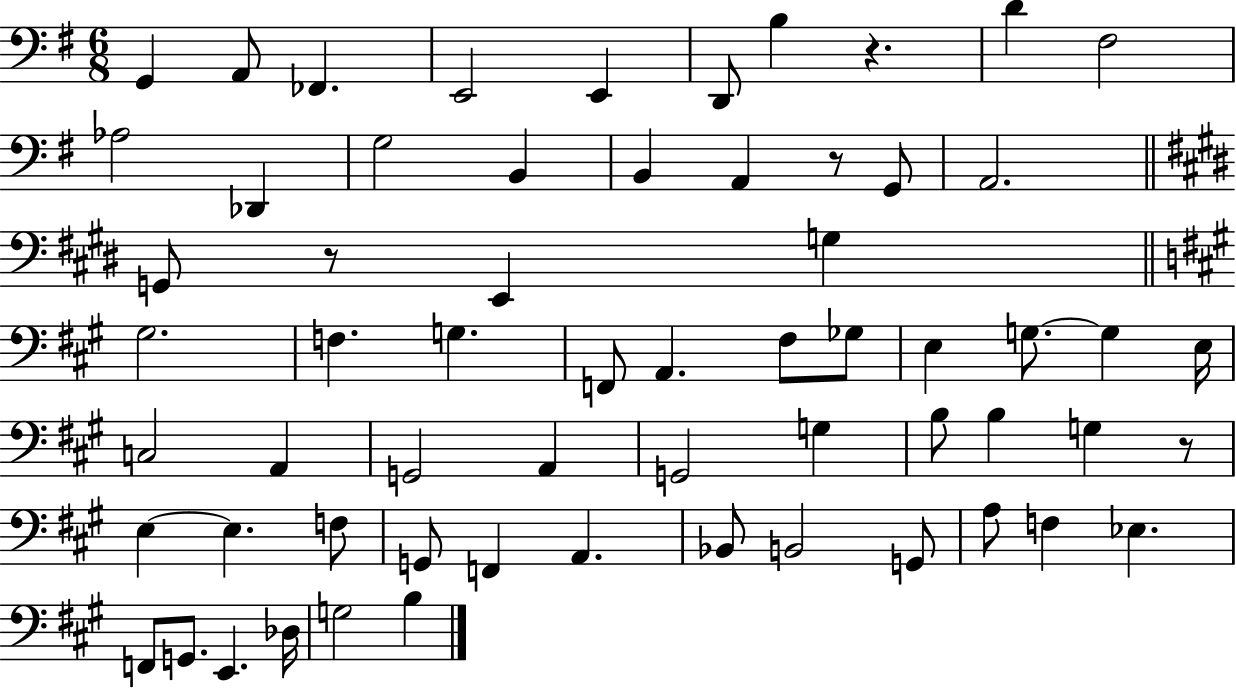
G2/q A2/e Fb2/q. E2/h E2/q D2/e B3/q R/q. D4/q F#3/h Ab3/h Db2/q G3/h B2/q B2/q A2/q R/e G2/e A2/h. G2/e R/e E2/q G3/q G#3/h. F3/q. G3/q. F2/e A2/q. F#3/e Gb3/e E3/q G3/e. G3/q E3/s C3/h A2/q G2/h A2/q G2/h G3/q B3/e B3/q G3/q R/e E3/q E3/q. F3/e G2/e F2/q A2/q. Bb2/e B2/h G2/e A3/e F3/q Eb3/q. F2/e G2/e. E2/q. Db3/s G3/h B3/q